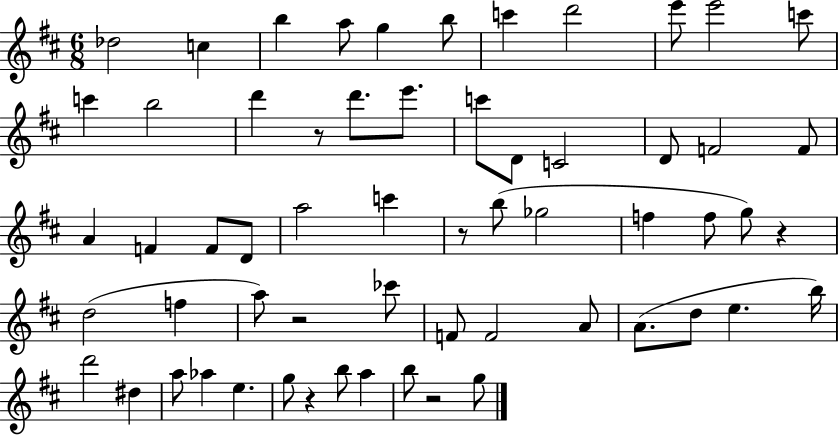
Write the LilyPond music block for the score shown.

{
  \clef treble
  \numericTimeSignature
  \time 6/8
  \key d \major
  des''2 c''4 | b''4 a''8 g''4 b''8 | c'''4 d'''2 | e'''8 e'''2 c'''8 | \break c'''4 b''2 | d'''4 r8 d'''8. e'''8. | c'''8 d'8 c'2 | d'8 f'2 f'8 | \break a'4 f'4 f'8 d'8 | a''2 c'''4 | r8 b''8( ges''2 | f''4 f''8 g''8) r4 | \break d''2( f''4 | a''8) r2 ces'''8 | f'8 f'2 a'8 | a'8.( d''8 e''4. b''16) | \break d'''2 dis''4 | a''8 aes''4 e''4. | g''8 r4 b''8 a''4 | b''8 r2 g''8 | \break \bar "|."
}